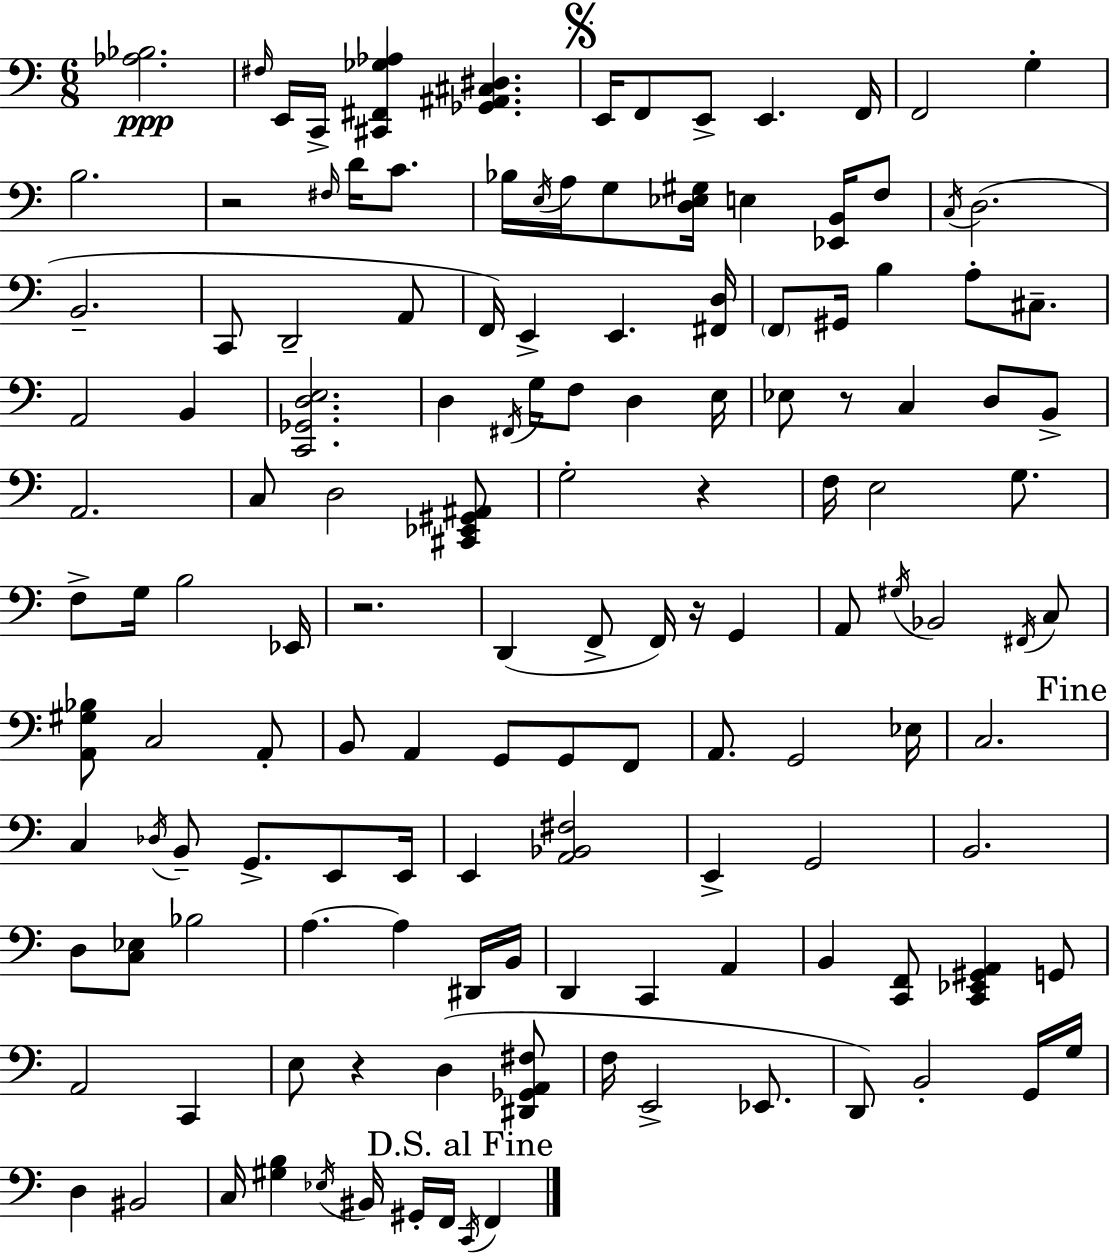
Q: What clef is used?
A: bass